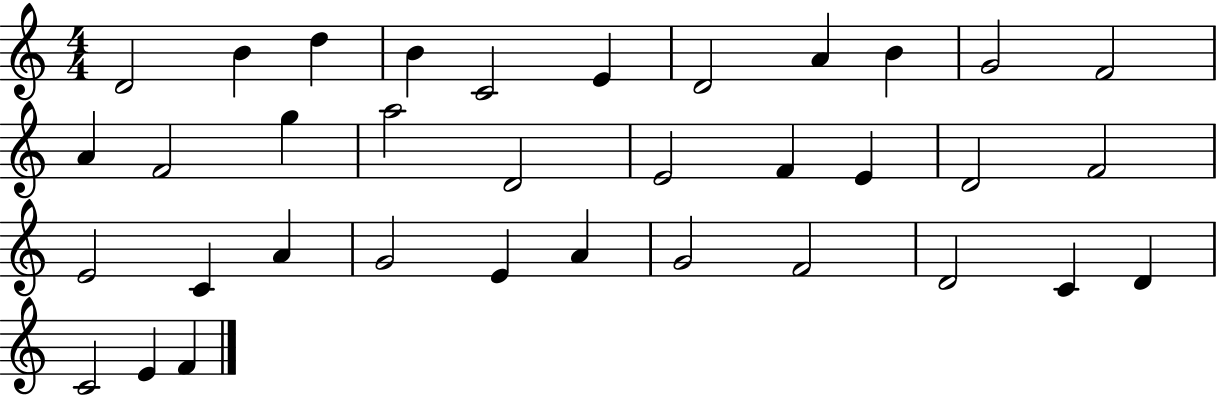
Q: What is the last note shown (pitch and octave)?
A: F4